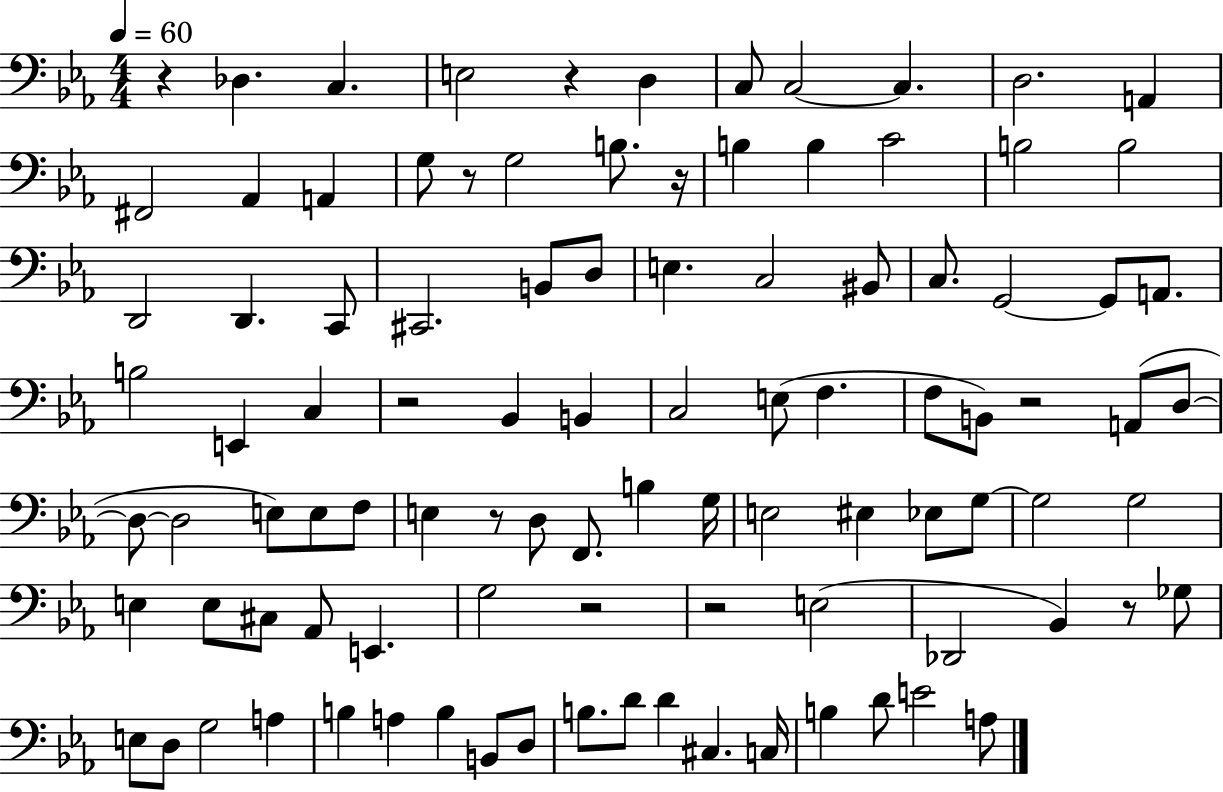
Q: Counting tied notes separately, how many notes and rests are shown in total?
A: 99